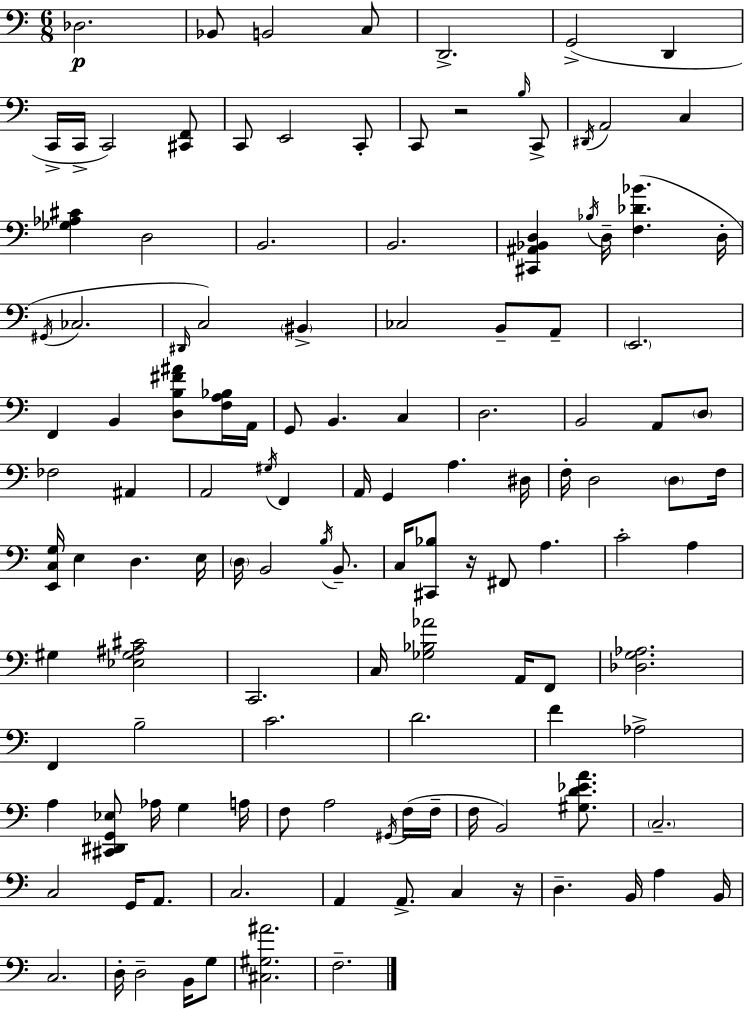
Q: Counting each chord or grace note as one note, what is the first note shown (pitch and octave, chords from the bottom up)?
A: Db3